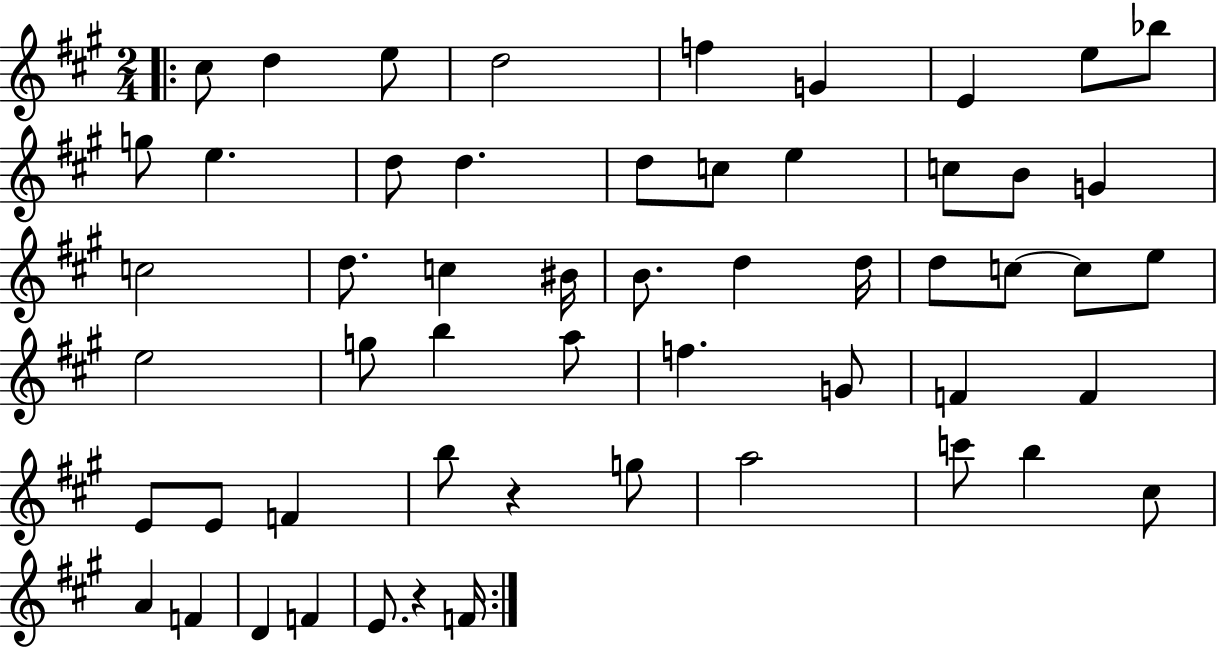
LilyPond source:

{
  \clef treble
  \numericTimeSignature
  \time 2/4
  \key a \major
  \repeat volta 2 { \bar ".|:" cis''8 d''4 e''8 | d''2 | f''4 g'4 | e'4 e''8 bes''8 | \break g''8 e''4. | d''8 d''4. | d''8 c''8 e''4 | c''8 b'8 g'4 | \break c''2 | d''8. c''4 bis'16 | b'8. d''4 d''16 | d''8 c''8~ c''8 e''8 | \break e''2 | g''8 b''4 a''8 | f''4. g'8 | f'4 f'4 | \break e'8 e'8 f'4 | b''8 r4 g''8 | a''2 | c'''8 b''4 cis''8 | \break a'4 f'4 | d'4 f'4 | e'8. r4 f'16 | }
}